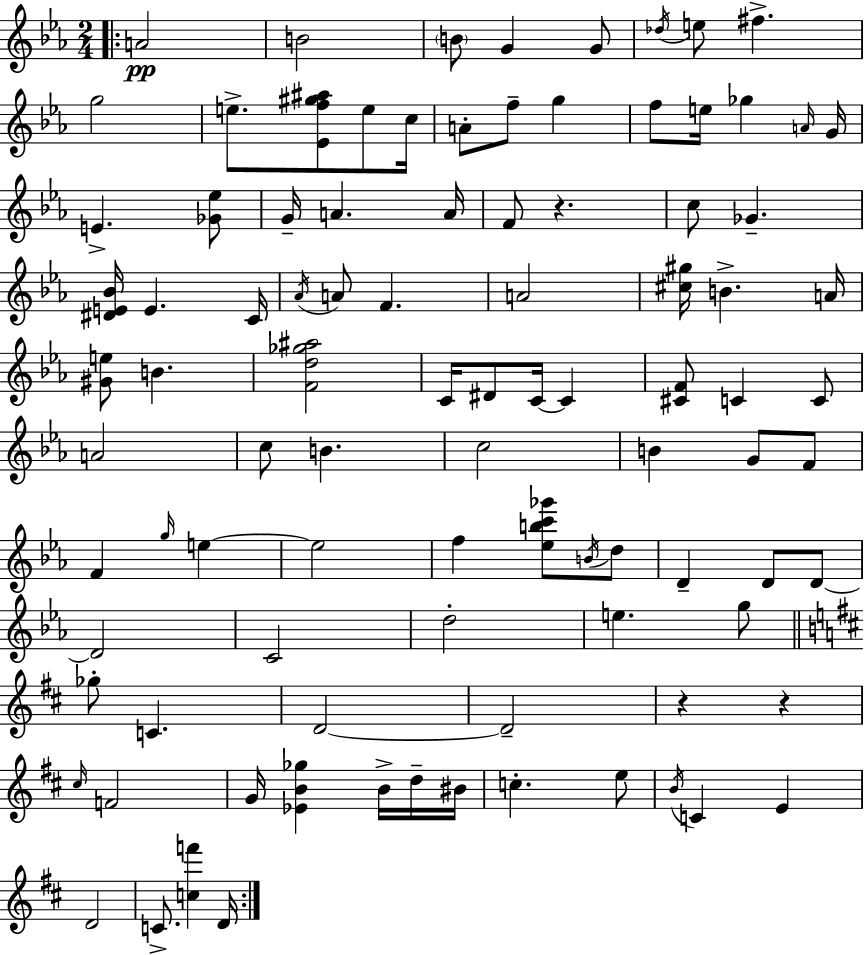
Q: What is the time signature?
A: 2/4